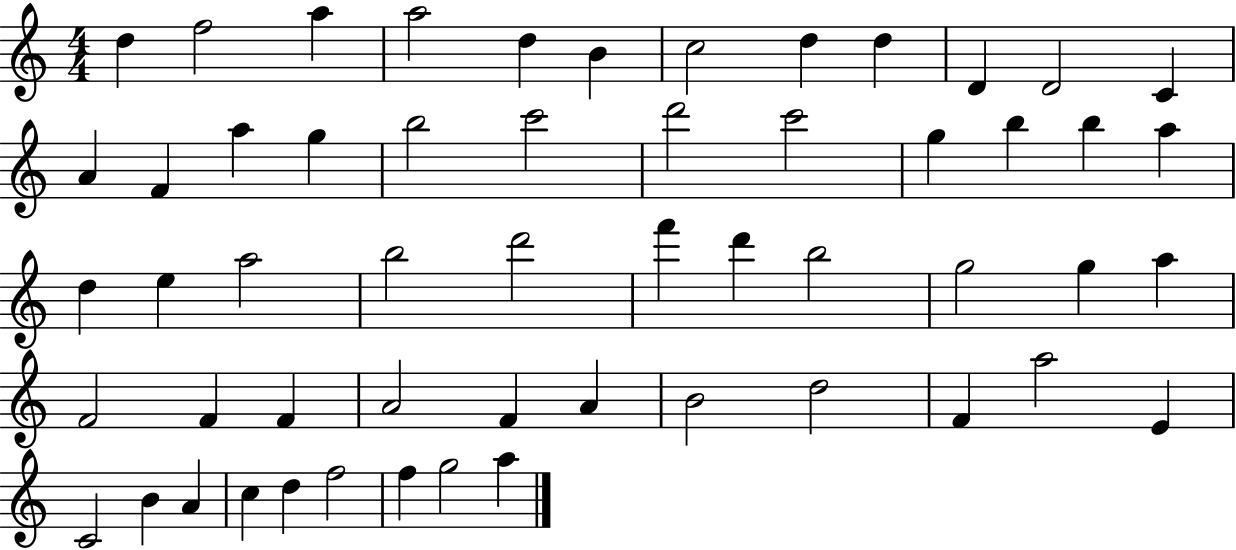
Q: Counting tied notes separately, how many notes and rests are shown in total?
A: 55